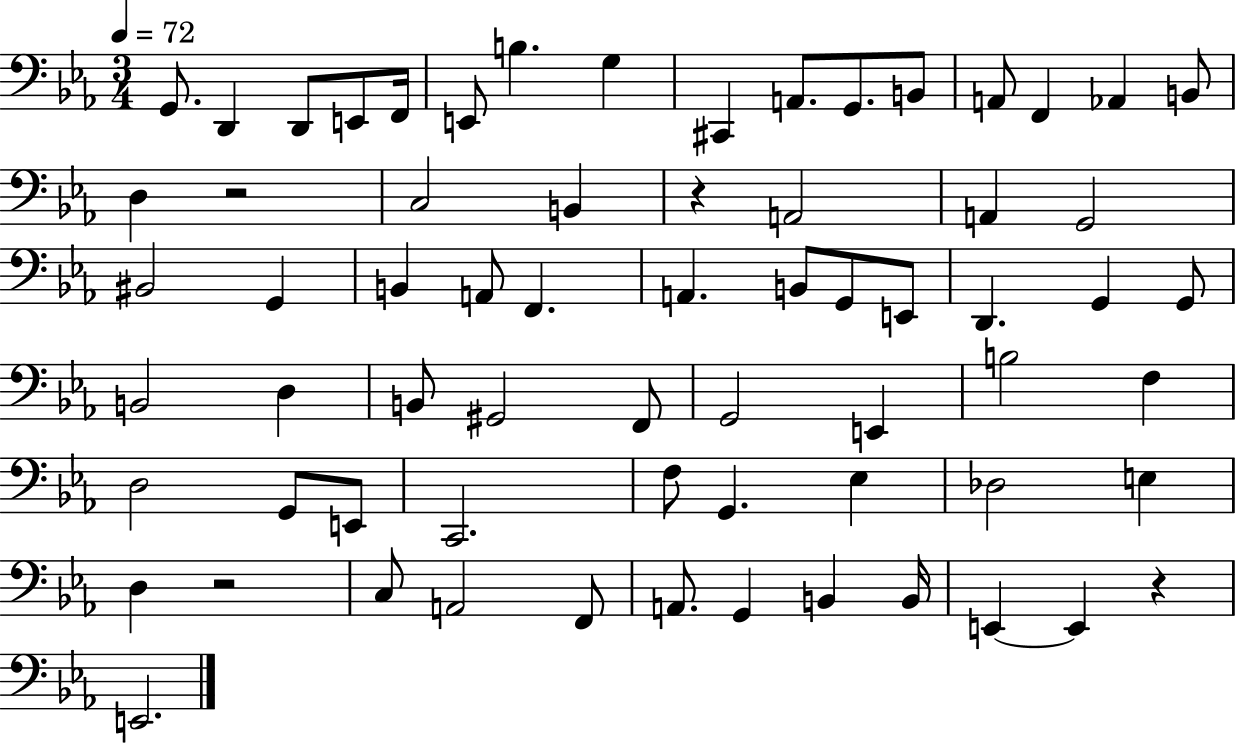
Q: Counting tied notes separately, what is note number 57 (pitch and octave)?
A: A2